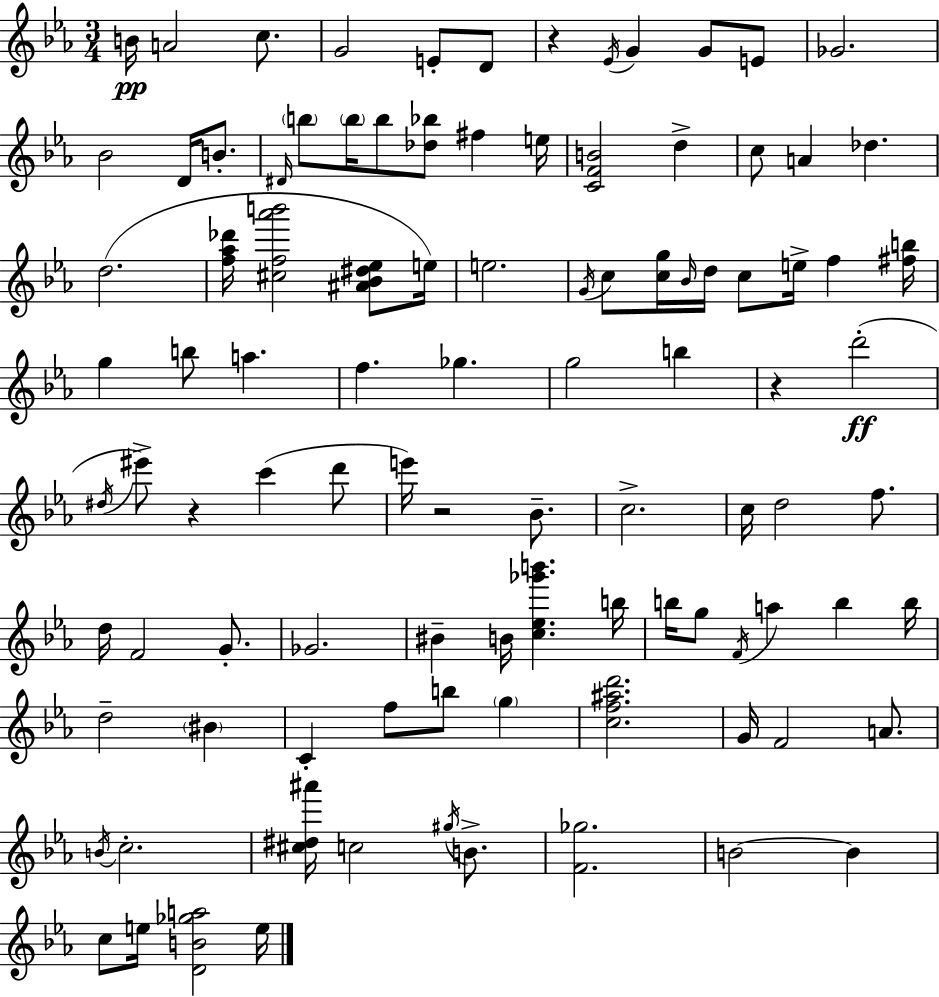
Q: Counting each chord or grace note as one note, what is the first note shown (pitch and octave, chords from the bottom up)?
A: B4